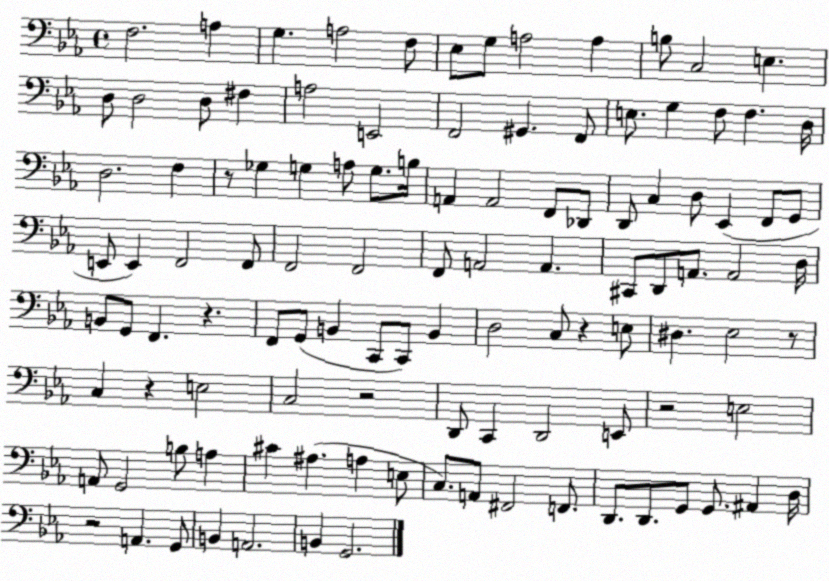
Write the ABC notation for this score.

X:1
T:
M:C
L:1/8
K:Eb clef=bass
F,6 =A,2 | G,3 =A,4 F, | E, G, =A,4 =A,2 | =B, C,4 =E,3 |
D, D,4 D, ^F,2 | =A,4 =E,,4 | F,,4 ^G,,3 F,, | =E,3/2 G,2 F, F,3 D,/2 |
D,6 F,2 | z _G,2 =G,2 =A, =G,3/2 =B,/2 | =A,,2 =A,,4 F,, _D,, | D,, C,2 D, (E,,2 F,, G,, |
=E,, =E,,2) F,,4 F,, | F,,4 F,,4 | F,, =A,,4 =A,,3 | ^C,, D,, =A,,3/2 =A,,4 D,/2 |
=B,, G,, F,,3 z3 | F,, (G,, =B,,2 C,, C,,) =B,,2 | D,4 C, z2 =E, | ^D,3 E,4 z |
C,2 z2 =E,4 | C,4 z4 | D,, C,,2 D,,4 =E,, | z4 =E,4 |
=A,, G,,4 =B, =A,2 | ^C2 (^A,3 =A,2 =E, | C,3/2) =A,, ^F,,4 =F,,3/2 | D,,3/2 D,,3/2 G,, G,,3/2 ^A,,2 D,/2 |
z4 =A,,3 G,, | =B,,2 =A,,6 | =B,,2 G,,6 |]